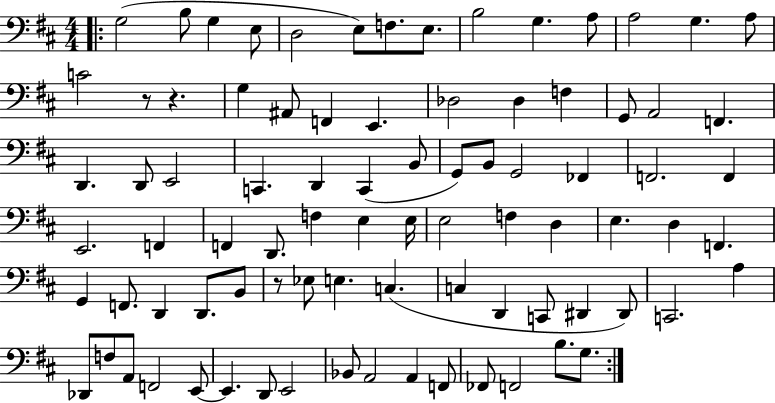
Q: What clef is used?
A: bass